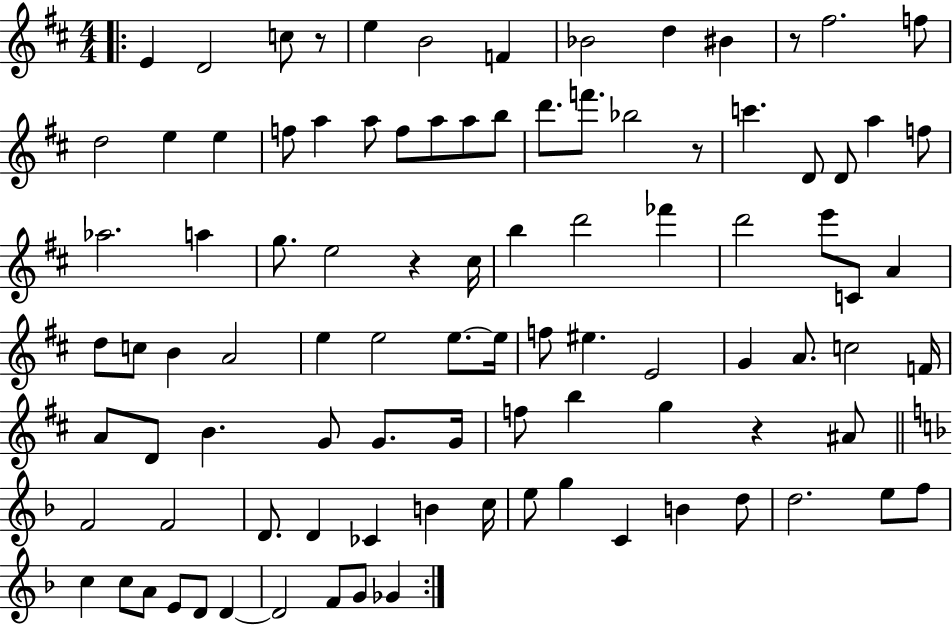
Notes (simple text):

E4/q D4/h C5/e R/e E5/q B4/h F4/q Bb4/h D5/q B#4/q R/e F#5/h. F5/e D5/h E5/q E5/q F5/e A5/q A5/e F5/e A5/e A5/e B5/e D6/e. F6/e. Bb5/h R/e C6/q. D4/e D4/e A5/q F5/e Ab5/h. A5/q G5/e. E5/h R/q C#5/s B5/q D6/h Fb6/q D6/h E6/e C4/e A4/q D5/e C5/e B4/q A4/h E5/q E5/h E5/e. E5/s F5/e E#5/q. E4/h G4/q A4/e. C5/h F4/s A4/e D4/e B4/q. G4/e G4/e. G4/s F5/e B5/q G5/q R/q A#4/e F4/h F4/h D4/e. D4/q Cb4/q B4/q C5/s E5/e G5/q C4/q B4/q D5/e D5/h. E5/e F5/e C5/q C5/e A4/e E4/e D4/e D4/q D4/h F4/e G4/e Gb4/q